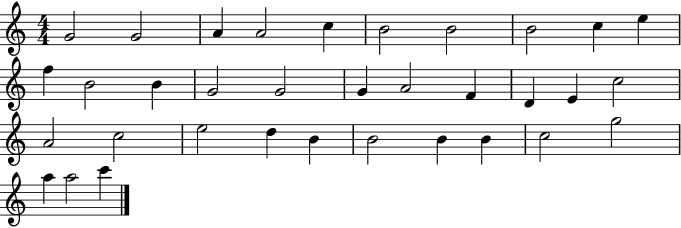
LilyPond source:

{
  \clef treble
  \numericTimeSignature
  \time 4/4
  \key c \major
  g'2 g'2 | a'4 a'2 c''4 | b'2 b'2 | b'2 c''4 e''4 | \break f''4 b'2 b'4 | g'2 g'2 | g'4 a'2 f'4 | d'4 e'4 c''2 | \break a'2 c''2 | e''2 d''4 b'4 | b'2 b'4 b'4 | c''2 g''2 | \break a''4 a''2 c'''4 | \bar "|."
}